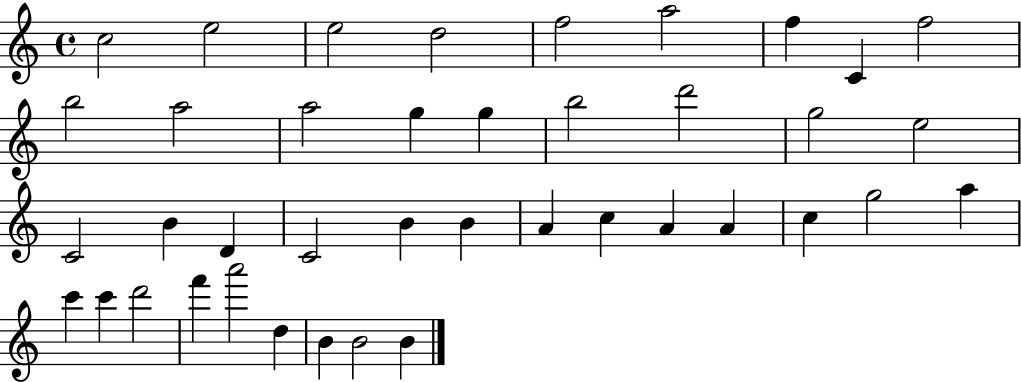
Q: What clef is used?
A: treble